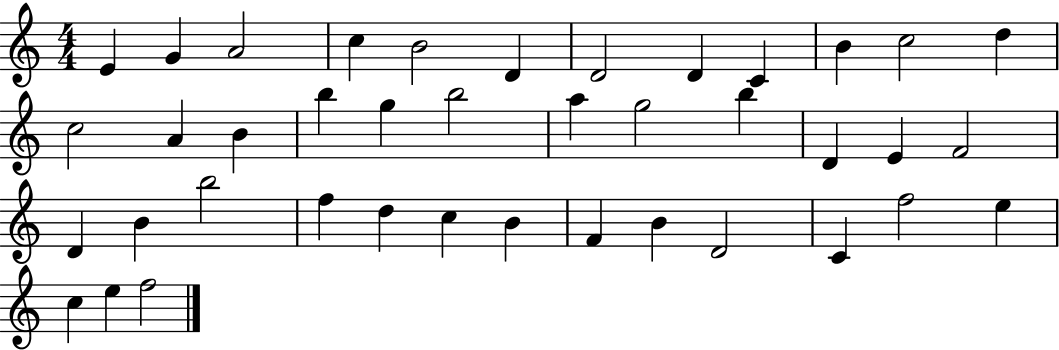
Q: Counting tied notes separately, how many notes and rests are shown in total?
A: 40